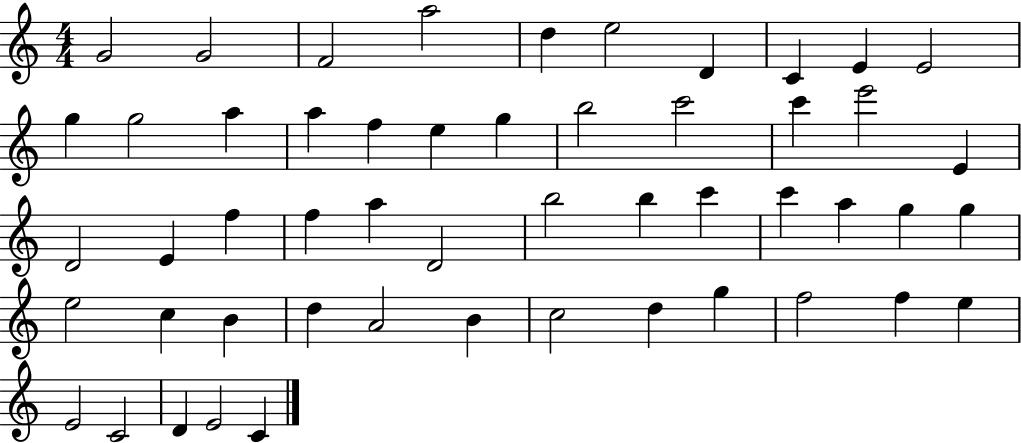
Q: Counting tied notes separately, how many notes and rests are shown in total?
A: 52